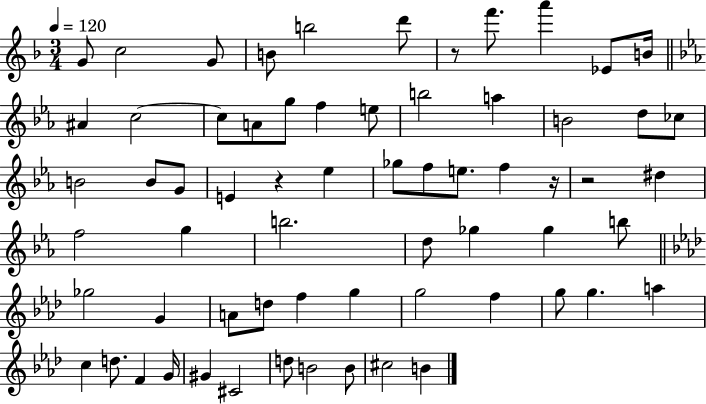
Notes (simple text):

G4/e C5/h G4/e B4/e B5/h D6/e R/e F6/e. A6/q Eb4/e B4/s A#4/q C5/h C5/e A4/e G5/e F5/q E5/e B5/h A5/q B4/h D5/e Cb5/e B4/h B4/e G4/e E4/q R/q Eb5/q Gb5/e F5/e E5/e. F5/q R/s R/h D#5/q F5/h G5/q B5/h. D5/e Gb5/q Gb5/q B5/e Gb5/h G4/q A4/e D5/e F5/q G5/q G5/h F5/q G5/e G5/q. A5/q C5/q D5/e. F4/q G4/s G#4/q C#4/h D5/e B4/h B4/e C#5/h B4/q